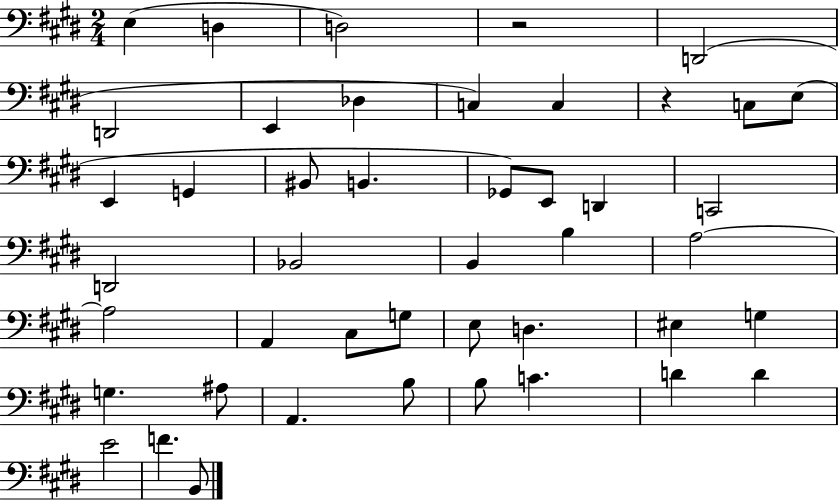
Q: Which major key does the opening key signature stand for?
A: E major